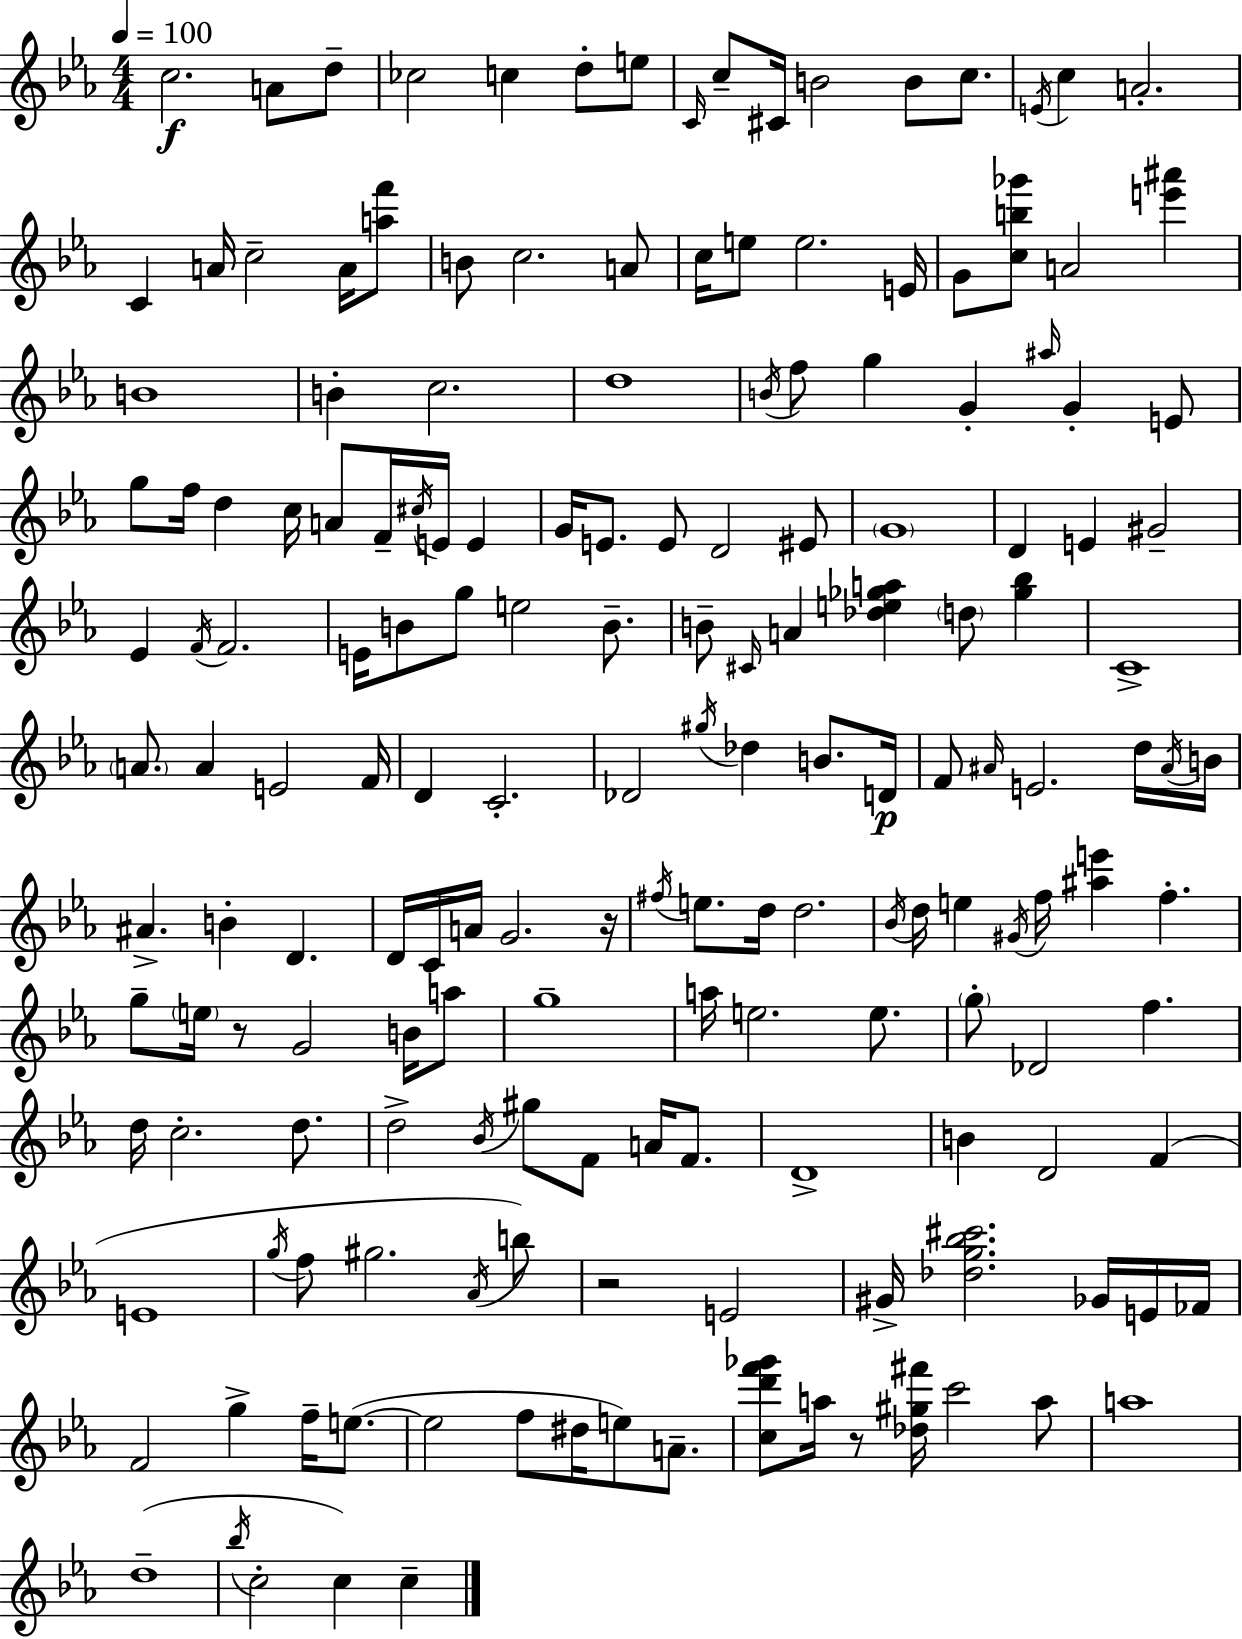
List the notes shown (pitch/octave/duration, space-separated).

C5/h. A4/e D5/e Cb5/h C5/q D5/e E5/e {C4/s} C5/e C#4/s B4/h B4/e C5/e. {E4/s} C5/q A4/h. C4/q A4/s C5/h A4/s [A5,F6]/e B4/e C5/h. A4/e C5/s E5/e E5/h. E4/s G4/e [C5,B5,Gb6]/e A4/h [E6,A#6]/q B4/w B4/q C5/h. D5/w {B4/s} F5/e G5/q G4/q {A#5/s} G4/q E4/e G5/e F5/s D5/q C5/s A4/e F4/s {C#5/s} E4/s E4/q G4/s E4/e. E4/e D4/h E#4/e G4/w D4/q E4/q G#4/h Eb4/q {F4/s} F4/h. E4/s B4/e G5/e E5/h B4/e. B4/e {C#4/s} A4/q [Db5,E5,Gb5,A5]/q D5/e [Gb5,Bb5]/q C4/w A4/e. A4/q E4/h F4/s D4/q C4/h. Db4/h {G#5/s} Db5/q B4/e. D4/s F4/e {A#4/s} E4/h. D5/s {A#4/s} B4/s A#4/q. B4/q D4/q. D4/s C4/s A4/s G4/h. R/s {F#5/s} E5/e. D5/s D5/h. {Bb4/s} D5/s E5/q {G#4/s} F5/s [A#5,E6]/q F5/q. G5/e E5/s R/e G4/h B4/s A5/e G5/w A5/s E5/h. E5/e. G5/e Db4/h F5/q. D5/s C5/h. D5/e. D5/h {Bb4/s} G#5/e F4/e A4/s F4/e. D4/w B4/q D4/h F4/q E4/w {G5/s} F5/e G#5/h. {Ab4/s} B5/e R/h E4/h G#4/s [Db5,G5,Bb5,C#6]/h. Gb4/s E4/s Fb4/s F4/h G5/q F5/s E5/e. E5/h F5/e D#5/s E5/e A4/e. [C5,D6,F6,Gb6]/e A5/s R/e [Db5,G#5,F#6]/s C6/h A5/e A5/w D5/w {Bb5/s} C5/h C5/q C5/q